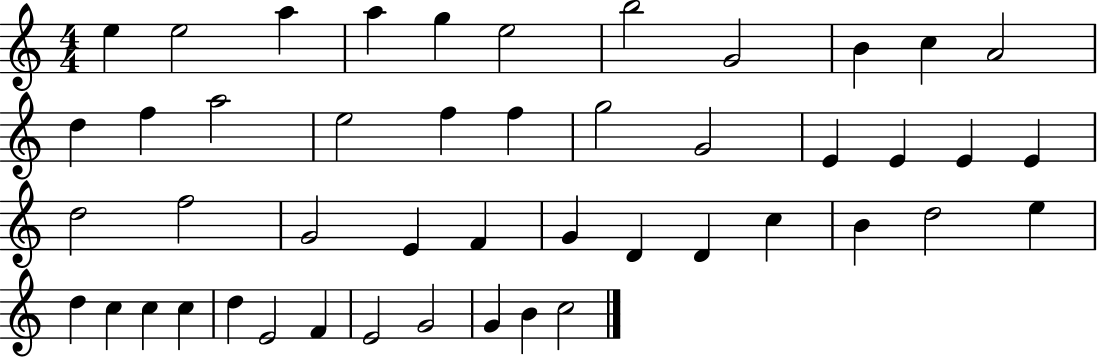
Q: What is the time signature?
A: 4/4